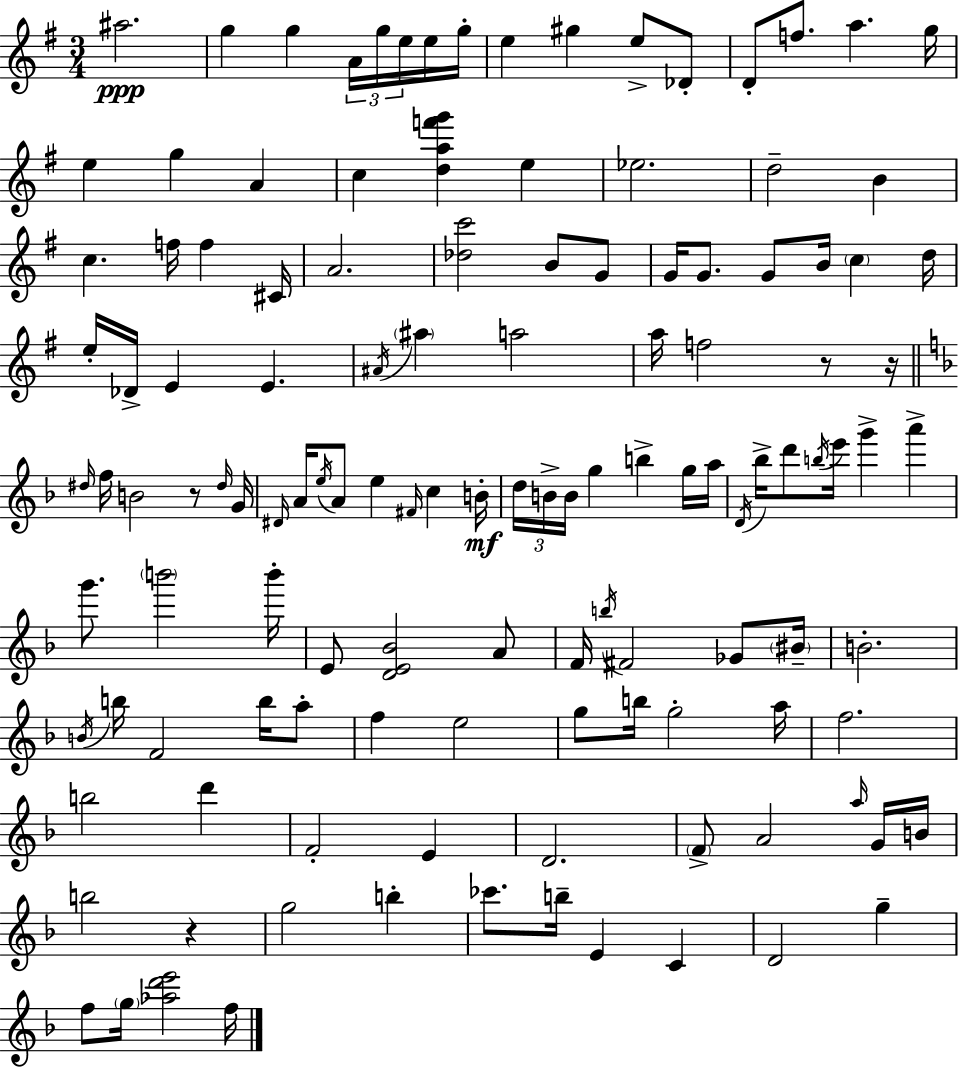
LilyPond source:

{
  \clef treble
  \numericTimeSignature
  \time 3/4
  \key e \minor
  ais''2.\ppp | g''4 g''4 \tuplet 3/2 { a'16 g''16 e''16 } e''16 g''16-. | e''4 gis''4 e''8-> des'8-. | d'8-. f''8. a''4. g''16 | \break e''4 g''4 a'4 | c''4 <d'' a'' f''' g'''>4 e''4 | ees''2. | d''2-- b'4 | \break c''4. f''16 f''4 cis'16 | a'2. | <des'' c'''>2 b'8 g'8 | g'16 g'8. g'8 b'16 \parenthesize c''4 d''16 | \break e''16-. des'16-> e'4 e'4. | \acciaccatura { ais'16 } \parenthesize ais''4 a''2 | a''16 f''2 r8 r16 | \bar "||" \break \key d \minor \grace { dis''16 } f''16 b'2 r8 \grace { dis''16 } g'16 | \grace { dis'16 } a'16 \acciaccatura { e''16 } a'8 e''4 \grace { fis'16 } c''4 b'16-.\mf | \tuplet 3/2 { d''16 b'16-> b'16 } g''4 b''4-> g''16 a''16 | \acciaccatura { d'16 } bes''16-> d'''8 \acciaccatura { b''16 } e'''16 g'''4-> a'''4-> | \break g'''8. \parenthesize b'''2 b'''16-. | e'8 <d' e' bes'>2 a'8 | f'16 \acciaccatura { b''16 } fis'2 ges'8 \parenthesize bis'16-- | b'2.-. | \break \acciaccatura { b'16 } b''16 f'2 b''16 a''8-. | f''4 e''2 | g''8 b''16 g''2-. a''16 | f''2. | \break b''2 d'''4 | f'2-. e'4 | d'2. | \parenthesize f'8-> a'2 \grace { a''16 } g'16 b'16 | \break b''2 r4 | g''2 b''4-. | ces'''8. b''16-- e'4 c'4 | d'2 g''4-- | \break f''8 \parenthesize g''16 <aes'' d''' e'''>2 f''16 | \bar "|."
}